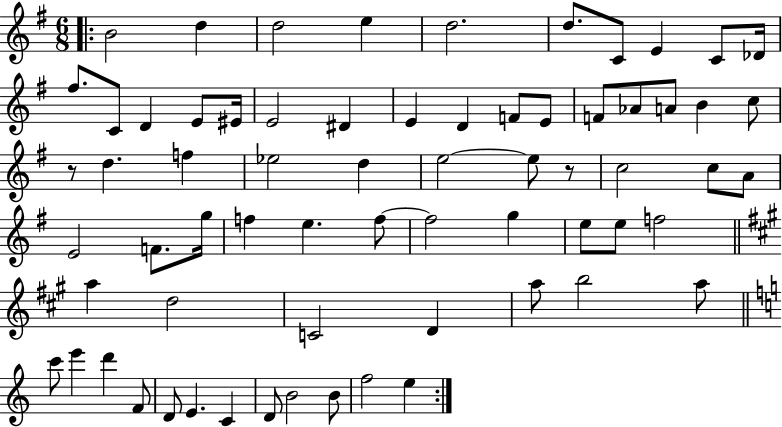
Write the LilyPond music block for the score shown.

{
  \clef treble
  \numericTimeSignature
  \time 6/8
  \key g \major
  \repeat volta 2 { \bar ".|:" b'2 d''4 | d''2 e''4 | d''2. | d''8. c'8 e'4 c'8 des'16 | \break fis''8. c'8 d'4 e'8 eis'16 | e'2 dis'4 | e'4 d'4 f'8 e'8 | f'8 aes'8 a'8 b'4 c''8 | \break r8 d''4. f''4 | ees''2 d''4 | e''2~ e''8 r8 | c''2 c''8 a'8 | \break e'2 f'8. g''16 | f''4 e''4. f''8~ | f''2 g''4 | e''8 e''8 f''2 | \break \bar "||" \break \key a \major a''4 d''2 | c'2 d'4 | a''8 b''2 a''8 | \bar "||" \break \key a \minor c'''8 e'''4 d'''4 f'8 | d'8 e'4. c'4 | d'8 b'2 b'8 | f''2 e''4 | \break }
}